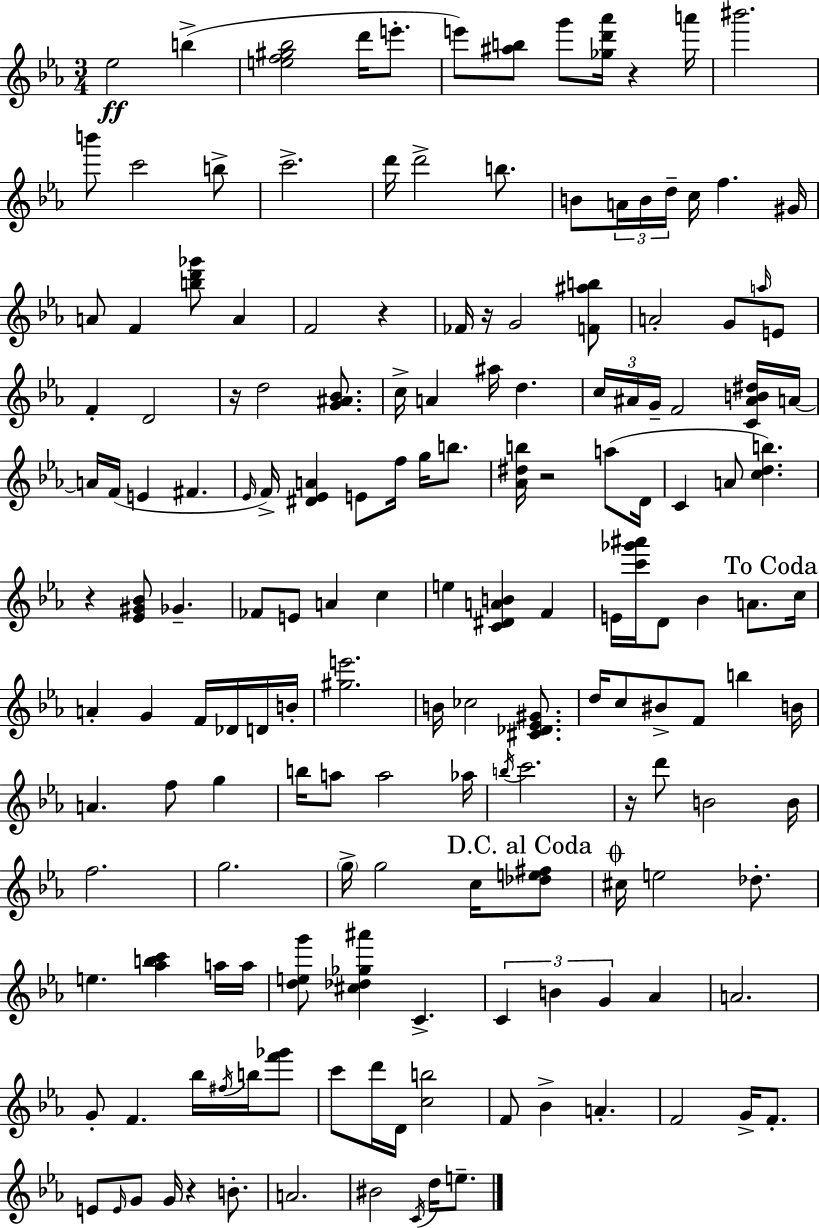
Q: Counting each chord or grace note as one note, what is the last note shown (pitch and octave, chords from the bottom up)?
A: E5